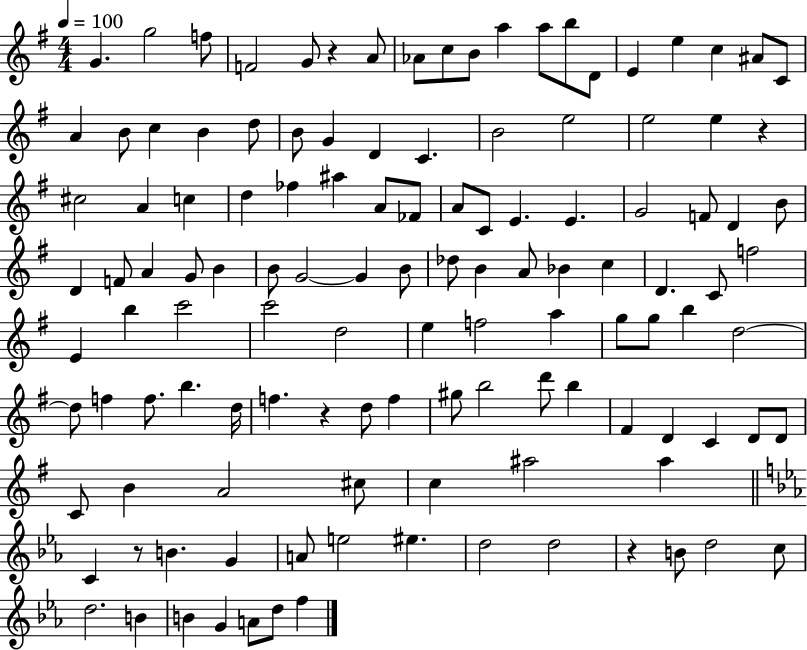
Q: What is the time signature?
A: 4/4